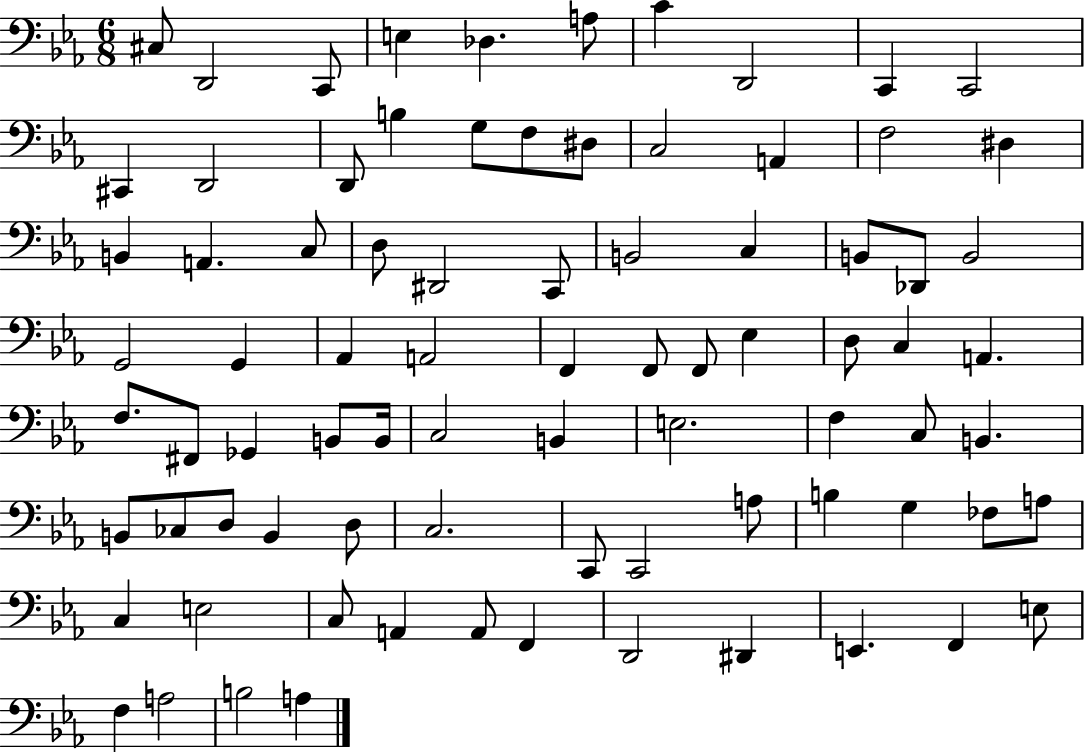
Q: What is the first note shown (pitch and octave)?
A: C#3